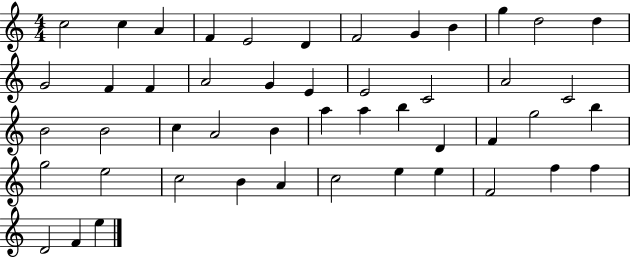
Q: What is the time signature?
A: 4/4